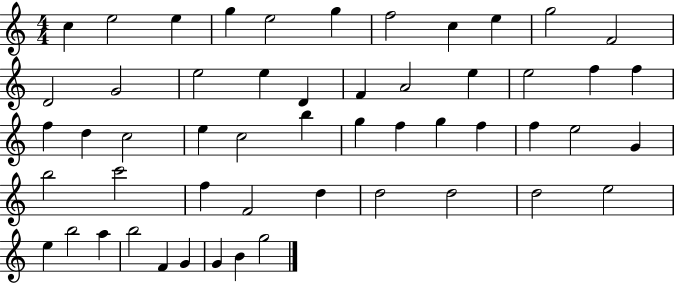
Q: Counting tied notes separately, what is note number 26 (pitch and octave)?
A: E5